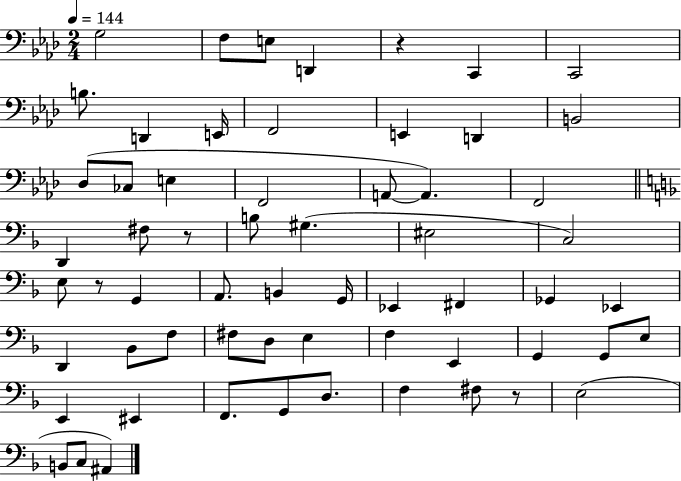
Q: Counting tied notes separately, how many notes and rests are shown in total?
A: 61